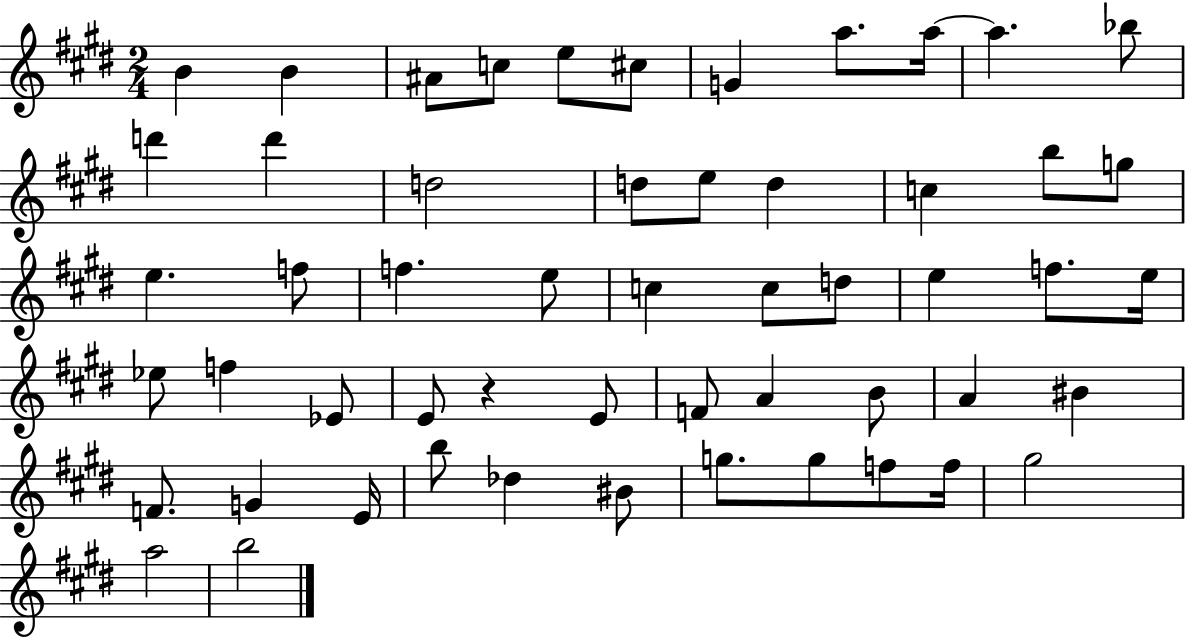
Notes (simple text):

B4/q B4/q A#4/e C5/e E5/e C#5/e G4/q A5/e. A5/s A5/q. Bb5/e D6/q D6/q D5/h D5/e E5/e D5/q C5/q B5/e G5/e E5/q. F5/e F5/q. E5/e C5/q C5/e D5/e E5/q F5/e. E5/s Eb5/e F5/q Eb4/e E4/e R/q E4/e F4/e A4/q B4/e A4/q B#4/q F4/e. G4/q E4/s B5/e Db5/q B#4/e G5/e. G5/e F5/e F5/s G#5/h A5/h B5/h